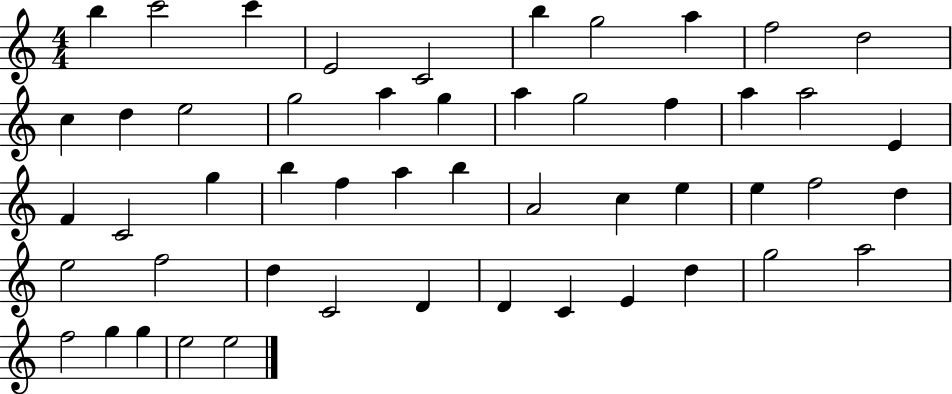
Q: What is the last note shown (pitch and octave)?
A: E5